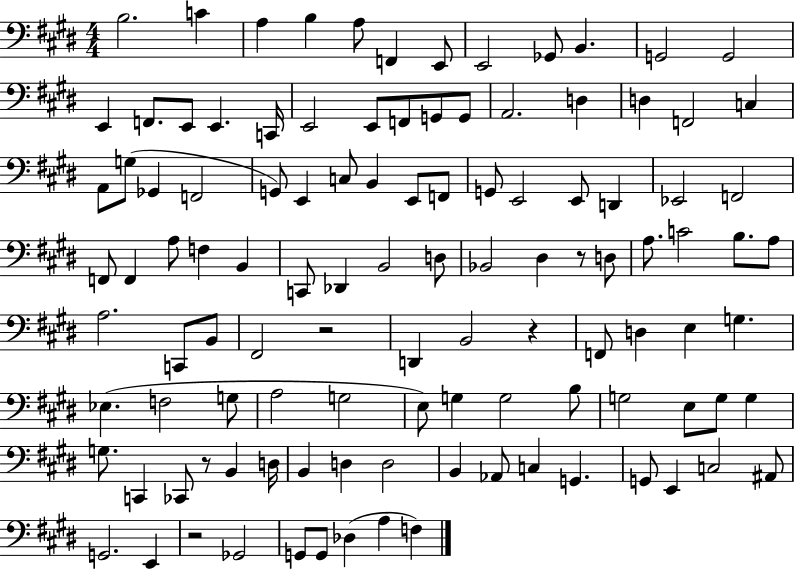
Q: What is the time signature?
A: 4/4